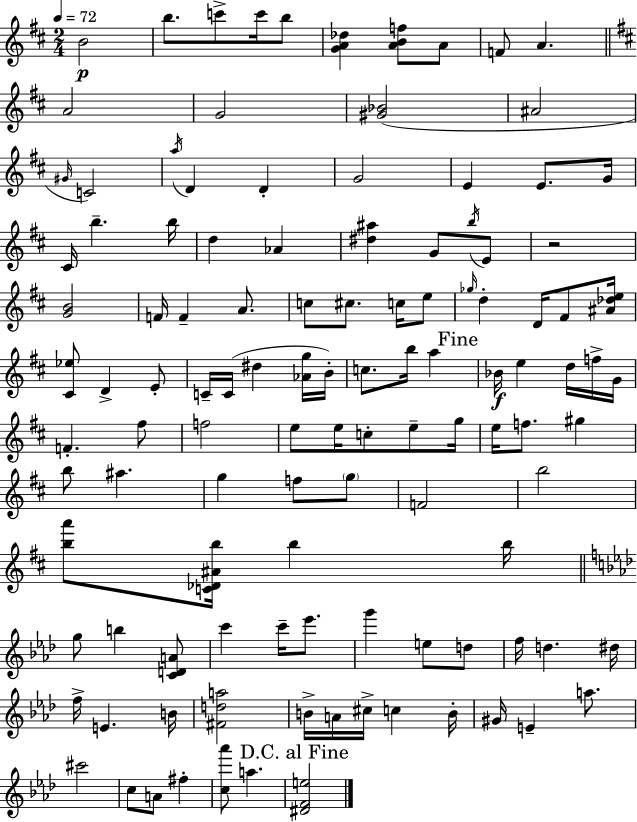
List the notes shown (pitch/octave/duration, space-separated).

B4/h B5/e. C6/e C6/s B5/e [G4,A4,Db5]/q [A4,B4,F5]/e A4/e F4/e A4/q. A4/h G4/h [G#4,Bb4]/h A#4/h {G#4/s} C4/h {A5/s} D4/q D4/q G4/h E4/q E4/e. G4/s C#4/s B5/q. B5/s D5/q Ab4/q [D#5,A#5]/q G4/e {B5/s} E4/e R/h [G4,B4]/h F4/s F4/q A4/e. C5/e C#5/e. C5/s E5/e {Gb5/s} D5/q D4/s F#4/e [A#4,Db5,E5]/s [C#4,Eb5]/e D4/q E4/e C4/s C4/s D#5/q [Ab4,G5]/s B4/s C5/e. B5/s A5/q Bb4/s E5/q D5/s F5/s G4/s F4/q. F#5/e F5/h E5/e E5/s C5/e E5/e G5/s E5/s F5/e. G#5/q B5/e A#5/q. G5/q F5/e G5/e F4/h B5/h [B5,A6]/e [C4,Db4,A#4,B5]/s B5/q B5/s G5/e B5/q [C4,D4,A4]/e C6/q C6/s Eb6/e. G6/q E5/e D5/e F5/s D5/q. D#5/s F5/s E4/q. B4/s [F#4,D5,A5]/h B4/s A4/s C#5/s C5/q B4/s G#4/s E4/q A5/e. C#6/h C5/e A4/e F#5/q [C5,Ab6]/e A5/q. [D#4,F4,E5]/h